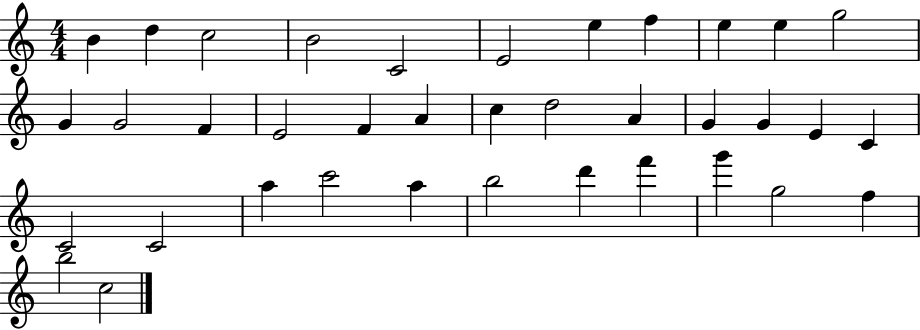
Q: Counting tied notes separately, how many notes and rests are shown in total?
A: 37